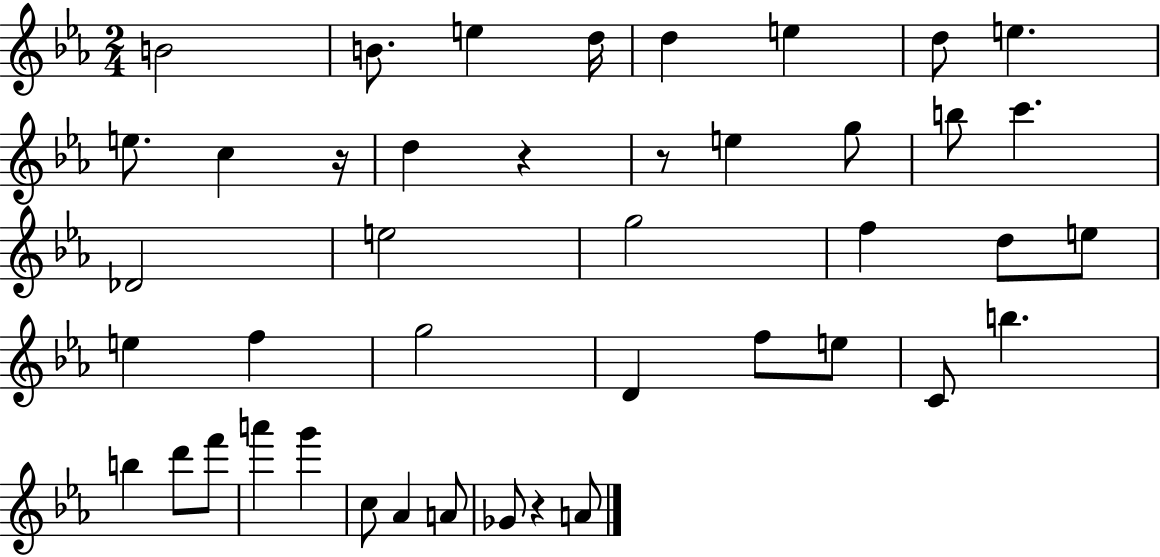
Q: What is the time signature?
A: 2/4